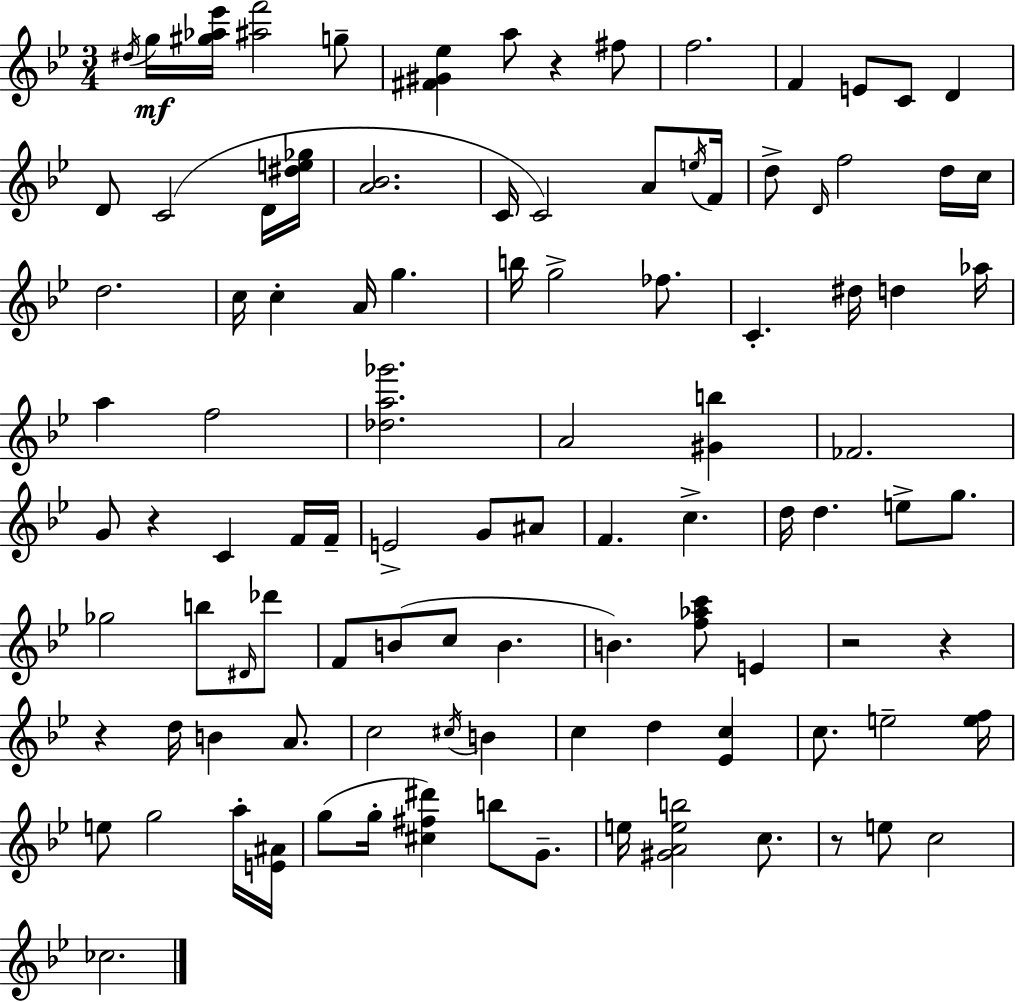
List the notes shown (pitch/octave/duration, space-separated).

{D#5/s} G5/s [G#5,Ab5,Eb6]/s [A#5,F6]/h G5/e [F#4,G#4,Eb5]/q A5/e R/q F#5/e F5/h. F4/q E4/e C4/e D4/q D4/e C4/h D4/s [D#5,E5,Gb5]/s [A4,Bb4]/h. C4/s C4/h A4/e {E5/s} F4/s D5/e {D4/s} F5/h D5/s C5/s D5/h. C5/s C5/q A4/s G5/q. B5/s G5/h Fb5/e. C4/q. D#5/s D5/q Ab5/s A5/q F5/h [Db5,A5,Gb6]/h. A4/h [G#4,B5]/q Fb4/h. G4/e R/q C4/q F4/s F4/s E4/h G4/e A#4/e F4/q. C5/q. D5/s D5/q. E5/e G5/e. Gb5/h B5/e {D#4/s} Db6/e F4/e B4/e C5/e B4/q. B4/q. [F5,Ab5,C6]/e E4/q R/h R/q R/q D5/s B4/q A4/e. C5/h {C#5/s} B4/q C5/q D5/q [Eb4,C5]/q C5/e. E5/h [E5,F5]/s E5/e G5/h A5/s [E4,A#4]/s G5/e G5/s [C#5,F#5,D#6]/q B5/e G4/e. E5/s [G#4,A4,E5,B5]/h C5/e. R/e E5/e C5/h Cb5/h.